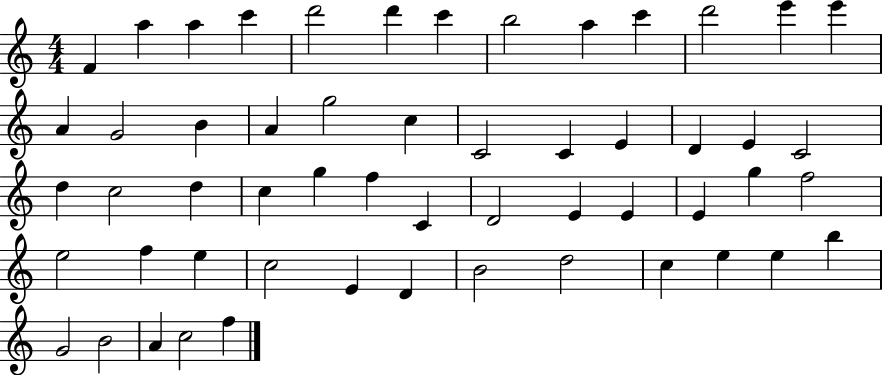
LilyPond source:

{
  \clef treble
  \numericTimeSignature
  \time 4/4
  \key c \major
  f'4 a''4 a''4 c'''4 | d'''2 d'''4 c'''4 | b''2 a''4 c'''4 | d'''2 e'''4 e'''4 | \break a'4 g'2 b'4 | a'4 g''2 c''4 | c'2 c'4 e'4 | d'4 e'4 c'2 | \break d''4 c''2 d''4 | c''4 g''4 f''4 c'4 | d'2 e'4 e'4 | e'4 g''4 f''2 | \break e''2 f''4 e''4 | c''2 e'4 d'4 | b'2 d''2 | c''4 e''4 e''4 b''4 | \break g'2 b'2 | a'4 c''2 f''4 | \bar "|."
}